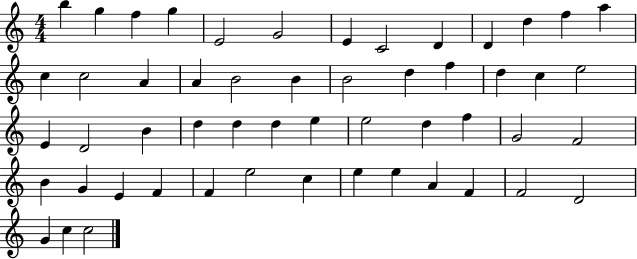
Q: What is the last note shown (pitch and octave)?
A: C5